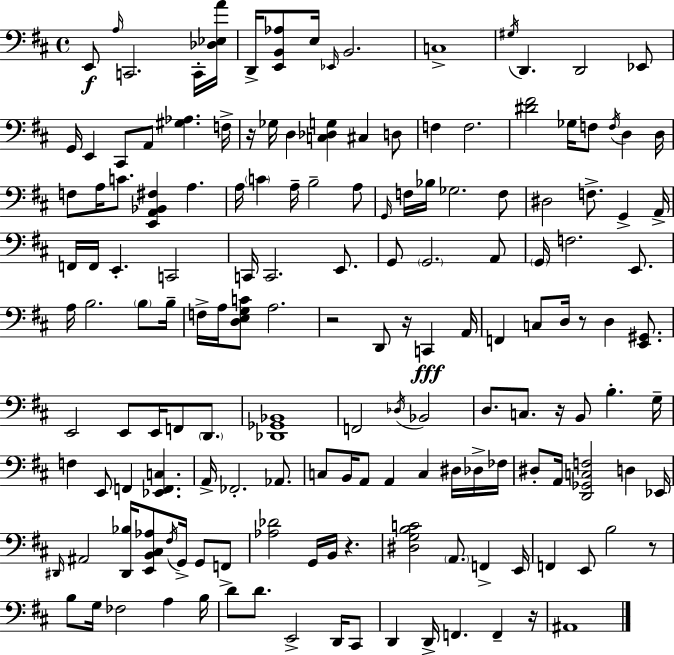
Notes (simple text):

E2/e {A3/s} C2/h. C2/s [Db3,Eb3,A4]/s D2/s [E2,B2,Ab3]/e E3/s {Eb2/s} B2/h. C3/w {G#3/s} D2/q. D2/h Eb2/e G2/s E2/q C#2/e A2/e [G#3,Ab3]/q. F3/s R/s Gb3/s D3/q [C3,Db3,G3]/q C#3/q D3/e F3/q F3/h. [D#4,F#4]/h Gb3/s F3/e {F3/s} D3/q D3/s F3/e A3/s C4/e. [E2,A2,Bb2,F#3]/q A3/q. A3/s C4/q A3/s B3/h A3/e {G2/s} F3/s Bb3/s Gb3/h. F3/e D#3/h F3/e. G2/q A2/s F2/s F2/s E2/q. C2/h C2/s C2/h. E2/e. G2/e G2/h. A2/e G2/s F3/h. E2/e. A3/s B3/h. B3/e B3/s F3/s A3/s [D3,E3,G3,C4]/e A3/h. R/h D2/e R/s C2/q A2/s F2/q C3/e D3/s R/e D3/q [E2,G#2]/e. E2/h E2/e E2/s F2/e D2/e. [Db2,Gb2,Bb2]/w F2/h {Db3/s} Bb2/h D3/e. C3/e. R/s B2/e B3/q. G3/s F3/q E2/e F2/q [Eb2,F2,C3]/q. A2/s Fb2/h. Ab2/e. C3/e B2/s A2/e A2/q C3/q D#3/s Db3/s Fb3/s D#3/e A2/s [D2,Gb2,C3,F3]/h D3/q Eb2/s {D#2/s} A#2/h [D#2,Bb3]/s [E2,B2,C#3,Ab3]/e {F#3/s} G2/s G2/e F2/e [Ab3,Db4]/h G2/s B2/s R/q. [D#3,G3,B3,C4]/h A2/e. F2/q E2/s F2/q E2/e B3/h R/e B3/e G3/s Fb3/h A3/q B3/s D4/e D4/e. E2/h D2/s C#2/e D2/q D2/s F2/q. F2/q R/s A#2/w